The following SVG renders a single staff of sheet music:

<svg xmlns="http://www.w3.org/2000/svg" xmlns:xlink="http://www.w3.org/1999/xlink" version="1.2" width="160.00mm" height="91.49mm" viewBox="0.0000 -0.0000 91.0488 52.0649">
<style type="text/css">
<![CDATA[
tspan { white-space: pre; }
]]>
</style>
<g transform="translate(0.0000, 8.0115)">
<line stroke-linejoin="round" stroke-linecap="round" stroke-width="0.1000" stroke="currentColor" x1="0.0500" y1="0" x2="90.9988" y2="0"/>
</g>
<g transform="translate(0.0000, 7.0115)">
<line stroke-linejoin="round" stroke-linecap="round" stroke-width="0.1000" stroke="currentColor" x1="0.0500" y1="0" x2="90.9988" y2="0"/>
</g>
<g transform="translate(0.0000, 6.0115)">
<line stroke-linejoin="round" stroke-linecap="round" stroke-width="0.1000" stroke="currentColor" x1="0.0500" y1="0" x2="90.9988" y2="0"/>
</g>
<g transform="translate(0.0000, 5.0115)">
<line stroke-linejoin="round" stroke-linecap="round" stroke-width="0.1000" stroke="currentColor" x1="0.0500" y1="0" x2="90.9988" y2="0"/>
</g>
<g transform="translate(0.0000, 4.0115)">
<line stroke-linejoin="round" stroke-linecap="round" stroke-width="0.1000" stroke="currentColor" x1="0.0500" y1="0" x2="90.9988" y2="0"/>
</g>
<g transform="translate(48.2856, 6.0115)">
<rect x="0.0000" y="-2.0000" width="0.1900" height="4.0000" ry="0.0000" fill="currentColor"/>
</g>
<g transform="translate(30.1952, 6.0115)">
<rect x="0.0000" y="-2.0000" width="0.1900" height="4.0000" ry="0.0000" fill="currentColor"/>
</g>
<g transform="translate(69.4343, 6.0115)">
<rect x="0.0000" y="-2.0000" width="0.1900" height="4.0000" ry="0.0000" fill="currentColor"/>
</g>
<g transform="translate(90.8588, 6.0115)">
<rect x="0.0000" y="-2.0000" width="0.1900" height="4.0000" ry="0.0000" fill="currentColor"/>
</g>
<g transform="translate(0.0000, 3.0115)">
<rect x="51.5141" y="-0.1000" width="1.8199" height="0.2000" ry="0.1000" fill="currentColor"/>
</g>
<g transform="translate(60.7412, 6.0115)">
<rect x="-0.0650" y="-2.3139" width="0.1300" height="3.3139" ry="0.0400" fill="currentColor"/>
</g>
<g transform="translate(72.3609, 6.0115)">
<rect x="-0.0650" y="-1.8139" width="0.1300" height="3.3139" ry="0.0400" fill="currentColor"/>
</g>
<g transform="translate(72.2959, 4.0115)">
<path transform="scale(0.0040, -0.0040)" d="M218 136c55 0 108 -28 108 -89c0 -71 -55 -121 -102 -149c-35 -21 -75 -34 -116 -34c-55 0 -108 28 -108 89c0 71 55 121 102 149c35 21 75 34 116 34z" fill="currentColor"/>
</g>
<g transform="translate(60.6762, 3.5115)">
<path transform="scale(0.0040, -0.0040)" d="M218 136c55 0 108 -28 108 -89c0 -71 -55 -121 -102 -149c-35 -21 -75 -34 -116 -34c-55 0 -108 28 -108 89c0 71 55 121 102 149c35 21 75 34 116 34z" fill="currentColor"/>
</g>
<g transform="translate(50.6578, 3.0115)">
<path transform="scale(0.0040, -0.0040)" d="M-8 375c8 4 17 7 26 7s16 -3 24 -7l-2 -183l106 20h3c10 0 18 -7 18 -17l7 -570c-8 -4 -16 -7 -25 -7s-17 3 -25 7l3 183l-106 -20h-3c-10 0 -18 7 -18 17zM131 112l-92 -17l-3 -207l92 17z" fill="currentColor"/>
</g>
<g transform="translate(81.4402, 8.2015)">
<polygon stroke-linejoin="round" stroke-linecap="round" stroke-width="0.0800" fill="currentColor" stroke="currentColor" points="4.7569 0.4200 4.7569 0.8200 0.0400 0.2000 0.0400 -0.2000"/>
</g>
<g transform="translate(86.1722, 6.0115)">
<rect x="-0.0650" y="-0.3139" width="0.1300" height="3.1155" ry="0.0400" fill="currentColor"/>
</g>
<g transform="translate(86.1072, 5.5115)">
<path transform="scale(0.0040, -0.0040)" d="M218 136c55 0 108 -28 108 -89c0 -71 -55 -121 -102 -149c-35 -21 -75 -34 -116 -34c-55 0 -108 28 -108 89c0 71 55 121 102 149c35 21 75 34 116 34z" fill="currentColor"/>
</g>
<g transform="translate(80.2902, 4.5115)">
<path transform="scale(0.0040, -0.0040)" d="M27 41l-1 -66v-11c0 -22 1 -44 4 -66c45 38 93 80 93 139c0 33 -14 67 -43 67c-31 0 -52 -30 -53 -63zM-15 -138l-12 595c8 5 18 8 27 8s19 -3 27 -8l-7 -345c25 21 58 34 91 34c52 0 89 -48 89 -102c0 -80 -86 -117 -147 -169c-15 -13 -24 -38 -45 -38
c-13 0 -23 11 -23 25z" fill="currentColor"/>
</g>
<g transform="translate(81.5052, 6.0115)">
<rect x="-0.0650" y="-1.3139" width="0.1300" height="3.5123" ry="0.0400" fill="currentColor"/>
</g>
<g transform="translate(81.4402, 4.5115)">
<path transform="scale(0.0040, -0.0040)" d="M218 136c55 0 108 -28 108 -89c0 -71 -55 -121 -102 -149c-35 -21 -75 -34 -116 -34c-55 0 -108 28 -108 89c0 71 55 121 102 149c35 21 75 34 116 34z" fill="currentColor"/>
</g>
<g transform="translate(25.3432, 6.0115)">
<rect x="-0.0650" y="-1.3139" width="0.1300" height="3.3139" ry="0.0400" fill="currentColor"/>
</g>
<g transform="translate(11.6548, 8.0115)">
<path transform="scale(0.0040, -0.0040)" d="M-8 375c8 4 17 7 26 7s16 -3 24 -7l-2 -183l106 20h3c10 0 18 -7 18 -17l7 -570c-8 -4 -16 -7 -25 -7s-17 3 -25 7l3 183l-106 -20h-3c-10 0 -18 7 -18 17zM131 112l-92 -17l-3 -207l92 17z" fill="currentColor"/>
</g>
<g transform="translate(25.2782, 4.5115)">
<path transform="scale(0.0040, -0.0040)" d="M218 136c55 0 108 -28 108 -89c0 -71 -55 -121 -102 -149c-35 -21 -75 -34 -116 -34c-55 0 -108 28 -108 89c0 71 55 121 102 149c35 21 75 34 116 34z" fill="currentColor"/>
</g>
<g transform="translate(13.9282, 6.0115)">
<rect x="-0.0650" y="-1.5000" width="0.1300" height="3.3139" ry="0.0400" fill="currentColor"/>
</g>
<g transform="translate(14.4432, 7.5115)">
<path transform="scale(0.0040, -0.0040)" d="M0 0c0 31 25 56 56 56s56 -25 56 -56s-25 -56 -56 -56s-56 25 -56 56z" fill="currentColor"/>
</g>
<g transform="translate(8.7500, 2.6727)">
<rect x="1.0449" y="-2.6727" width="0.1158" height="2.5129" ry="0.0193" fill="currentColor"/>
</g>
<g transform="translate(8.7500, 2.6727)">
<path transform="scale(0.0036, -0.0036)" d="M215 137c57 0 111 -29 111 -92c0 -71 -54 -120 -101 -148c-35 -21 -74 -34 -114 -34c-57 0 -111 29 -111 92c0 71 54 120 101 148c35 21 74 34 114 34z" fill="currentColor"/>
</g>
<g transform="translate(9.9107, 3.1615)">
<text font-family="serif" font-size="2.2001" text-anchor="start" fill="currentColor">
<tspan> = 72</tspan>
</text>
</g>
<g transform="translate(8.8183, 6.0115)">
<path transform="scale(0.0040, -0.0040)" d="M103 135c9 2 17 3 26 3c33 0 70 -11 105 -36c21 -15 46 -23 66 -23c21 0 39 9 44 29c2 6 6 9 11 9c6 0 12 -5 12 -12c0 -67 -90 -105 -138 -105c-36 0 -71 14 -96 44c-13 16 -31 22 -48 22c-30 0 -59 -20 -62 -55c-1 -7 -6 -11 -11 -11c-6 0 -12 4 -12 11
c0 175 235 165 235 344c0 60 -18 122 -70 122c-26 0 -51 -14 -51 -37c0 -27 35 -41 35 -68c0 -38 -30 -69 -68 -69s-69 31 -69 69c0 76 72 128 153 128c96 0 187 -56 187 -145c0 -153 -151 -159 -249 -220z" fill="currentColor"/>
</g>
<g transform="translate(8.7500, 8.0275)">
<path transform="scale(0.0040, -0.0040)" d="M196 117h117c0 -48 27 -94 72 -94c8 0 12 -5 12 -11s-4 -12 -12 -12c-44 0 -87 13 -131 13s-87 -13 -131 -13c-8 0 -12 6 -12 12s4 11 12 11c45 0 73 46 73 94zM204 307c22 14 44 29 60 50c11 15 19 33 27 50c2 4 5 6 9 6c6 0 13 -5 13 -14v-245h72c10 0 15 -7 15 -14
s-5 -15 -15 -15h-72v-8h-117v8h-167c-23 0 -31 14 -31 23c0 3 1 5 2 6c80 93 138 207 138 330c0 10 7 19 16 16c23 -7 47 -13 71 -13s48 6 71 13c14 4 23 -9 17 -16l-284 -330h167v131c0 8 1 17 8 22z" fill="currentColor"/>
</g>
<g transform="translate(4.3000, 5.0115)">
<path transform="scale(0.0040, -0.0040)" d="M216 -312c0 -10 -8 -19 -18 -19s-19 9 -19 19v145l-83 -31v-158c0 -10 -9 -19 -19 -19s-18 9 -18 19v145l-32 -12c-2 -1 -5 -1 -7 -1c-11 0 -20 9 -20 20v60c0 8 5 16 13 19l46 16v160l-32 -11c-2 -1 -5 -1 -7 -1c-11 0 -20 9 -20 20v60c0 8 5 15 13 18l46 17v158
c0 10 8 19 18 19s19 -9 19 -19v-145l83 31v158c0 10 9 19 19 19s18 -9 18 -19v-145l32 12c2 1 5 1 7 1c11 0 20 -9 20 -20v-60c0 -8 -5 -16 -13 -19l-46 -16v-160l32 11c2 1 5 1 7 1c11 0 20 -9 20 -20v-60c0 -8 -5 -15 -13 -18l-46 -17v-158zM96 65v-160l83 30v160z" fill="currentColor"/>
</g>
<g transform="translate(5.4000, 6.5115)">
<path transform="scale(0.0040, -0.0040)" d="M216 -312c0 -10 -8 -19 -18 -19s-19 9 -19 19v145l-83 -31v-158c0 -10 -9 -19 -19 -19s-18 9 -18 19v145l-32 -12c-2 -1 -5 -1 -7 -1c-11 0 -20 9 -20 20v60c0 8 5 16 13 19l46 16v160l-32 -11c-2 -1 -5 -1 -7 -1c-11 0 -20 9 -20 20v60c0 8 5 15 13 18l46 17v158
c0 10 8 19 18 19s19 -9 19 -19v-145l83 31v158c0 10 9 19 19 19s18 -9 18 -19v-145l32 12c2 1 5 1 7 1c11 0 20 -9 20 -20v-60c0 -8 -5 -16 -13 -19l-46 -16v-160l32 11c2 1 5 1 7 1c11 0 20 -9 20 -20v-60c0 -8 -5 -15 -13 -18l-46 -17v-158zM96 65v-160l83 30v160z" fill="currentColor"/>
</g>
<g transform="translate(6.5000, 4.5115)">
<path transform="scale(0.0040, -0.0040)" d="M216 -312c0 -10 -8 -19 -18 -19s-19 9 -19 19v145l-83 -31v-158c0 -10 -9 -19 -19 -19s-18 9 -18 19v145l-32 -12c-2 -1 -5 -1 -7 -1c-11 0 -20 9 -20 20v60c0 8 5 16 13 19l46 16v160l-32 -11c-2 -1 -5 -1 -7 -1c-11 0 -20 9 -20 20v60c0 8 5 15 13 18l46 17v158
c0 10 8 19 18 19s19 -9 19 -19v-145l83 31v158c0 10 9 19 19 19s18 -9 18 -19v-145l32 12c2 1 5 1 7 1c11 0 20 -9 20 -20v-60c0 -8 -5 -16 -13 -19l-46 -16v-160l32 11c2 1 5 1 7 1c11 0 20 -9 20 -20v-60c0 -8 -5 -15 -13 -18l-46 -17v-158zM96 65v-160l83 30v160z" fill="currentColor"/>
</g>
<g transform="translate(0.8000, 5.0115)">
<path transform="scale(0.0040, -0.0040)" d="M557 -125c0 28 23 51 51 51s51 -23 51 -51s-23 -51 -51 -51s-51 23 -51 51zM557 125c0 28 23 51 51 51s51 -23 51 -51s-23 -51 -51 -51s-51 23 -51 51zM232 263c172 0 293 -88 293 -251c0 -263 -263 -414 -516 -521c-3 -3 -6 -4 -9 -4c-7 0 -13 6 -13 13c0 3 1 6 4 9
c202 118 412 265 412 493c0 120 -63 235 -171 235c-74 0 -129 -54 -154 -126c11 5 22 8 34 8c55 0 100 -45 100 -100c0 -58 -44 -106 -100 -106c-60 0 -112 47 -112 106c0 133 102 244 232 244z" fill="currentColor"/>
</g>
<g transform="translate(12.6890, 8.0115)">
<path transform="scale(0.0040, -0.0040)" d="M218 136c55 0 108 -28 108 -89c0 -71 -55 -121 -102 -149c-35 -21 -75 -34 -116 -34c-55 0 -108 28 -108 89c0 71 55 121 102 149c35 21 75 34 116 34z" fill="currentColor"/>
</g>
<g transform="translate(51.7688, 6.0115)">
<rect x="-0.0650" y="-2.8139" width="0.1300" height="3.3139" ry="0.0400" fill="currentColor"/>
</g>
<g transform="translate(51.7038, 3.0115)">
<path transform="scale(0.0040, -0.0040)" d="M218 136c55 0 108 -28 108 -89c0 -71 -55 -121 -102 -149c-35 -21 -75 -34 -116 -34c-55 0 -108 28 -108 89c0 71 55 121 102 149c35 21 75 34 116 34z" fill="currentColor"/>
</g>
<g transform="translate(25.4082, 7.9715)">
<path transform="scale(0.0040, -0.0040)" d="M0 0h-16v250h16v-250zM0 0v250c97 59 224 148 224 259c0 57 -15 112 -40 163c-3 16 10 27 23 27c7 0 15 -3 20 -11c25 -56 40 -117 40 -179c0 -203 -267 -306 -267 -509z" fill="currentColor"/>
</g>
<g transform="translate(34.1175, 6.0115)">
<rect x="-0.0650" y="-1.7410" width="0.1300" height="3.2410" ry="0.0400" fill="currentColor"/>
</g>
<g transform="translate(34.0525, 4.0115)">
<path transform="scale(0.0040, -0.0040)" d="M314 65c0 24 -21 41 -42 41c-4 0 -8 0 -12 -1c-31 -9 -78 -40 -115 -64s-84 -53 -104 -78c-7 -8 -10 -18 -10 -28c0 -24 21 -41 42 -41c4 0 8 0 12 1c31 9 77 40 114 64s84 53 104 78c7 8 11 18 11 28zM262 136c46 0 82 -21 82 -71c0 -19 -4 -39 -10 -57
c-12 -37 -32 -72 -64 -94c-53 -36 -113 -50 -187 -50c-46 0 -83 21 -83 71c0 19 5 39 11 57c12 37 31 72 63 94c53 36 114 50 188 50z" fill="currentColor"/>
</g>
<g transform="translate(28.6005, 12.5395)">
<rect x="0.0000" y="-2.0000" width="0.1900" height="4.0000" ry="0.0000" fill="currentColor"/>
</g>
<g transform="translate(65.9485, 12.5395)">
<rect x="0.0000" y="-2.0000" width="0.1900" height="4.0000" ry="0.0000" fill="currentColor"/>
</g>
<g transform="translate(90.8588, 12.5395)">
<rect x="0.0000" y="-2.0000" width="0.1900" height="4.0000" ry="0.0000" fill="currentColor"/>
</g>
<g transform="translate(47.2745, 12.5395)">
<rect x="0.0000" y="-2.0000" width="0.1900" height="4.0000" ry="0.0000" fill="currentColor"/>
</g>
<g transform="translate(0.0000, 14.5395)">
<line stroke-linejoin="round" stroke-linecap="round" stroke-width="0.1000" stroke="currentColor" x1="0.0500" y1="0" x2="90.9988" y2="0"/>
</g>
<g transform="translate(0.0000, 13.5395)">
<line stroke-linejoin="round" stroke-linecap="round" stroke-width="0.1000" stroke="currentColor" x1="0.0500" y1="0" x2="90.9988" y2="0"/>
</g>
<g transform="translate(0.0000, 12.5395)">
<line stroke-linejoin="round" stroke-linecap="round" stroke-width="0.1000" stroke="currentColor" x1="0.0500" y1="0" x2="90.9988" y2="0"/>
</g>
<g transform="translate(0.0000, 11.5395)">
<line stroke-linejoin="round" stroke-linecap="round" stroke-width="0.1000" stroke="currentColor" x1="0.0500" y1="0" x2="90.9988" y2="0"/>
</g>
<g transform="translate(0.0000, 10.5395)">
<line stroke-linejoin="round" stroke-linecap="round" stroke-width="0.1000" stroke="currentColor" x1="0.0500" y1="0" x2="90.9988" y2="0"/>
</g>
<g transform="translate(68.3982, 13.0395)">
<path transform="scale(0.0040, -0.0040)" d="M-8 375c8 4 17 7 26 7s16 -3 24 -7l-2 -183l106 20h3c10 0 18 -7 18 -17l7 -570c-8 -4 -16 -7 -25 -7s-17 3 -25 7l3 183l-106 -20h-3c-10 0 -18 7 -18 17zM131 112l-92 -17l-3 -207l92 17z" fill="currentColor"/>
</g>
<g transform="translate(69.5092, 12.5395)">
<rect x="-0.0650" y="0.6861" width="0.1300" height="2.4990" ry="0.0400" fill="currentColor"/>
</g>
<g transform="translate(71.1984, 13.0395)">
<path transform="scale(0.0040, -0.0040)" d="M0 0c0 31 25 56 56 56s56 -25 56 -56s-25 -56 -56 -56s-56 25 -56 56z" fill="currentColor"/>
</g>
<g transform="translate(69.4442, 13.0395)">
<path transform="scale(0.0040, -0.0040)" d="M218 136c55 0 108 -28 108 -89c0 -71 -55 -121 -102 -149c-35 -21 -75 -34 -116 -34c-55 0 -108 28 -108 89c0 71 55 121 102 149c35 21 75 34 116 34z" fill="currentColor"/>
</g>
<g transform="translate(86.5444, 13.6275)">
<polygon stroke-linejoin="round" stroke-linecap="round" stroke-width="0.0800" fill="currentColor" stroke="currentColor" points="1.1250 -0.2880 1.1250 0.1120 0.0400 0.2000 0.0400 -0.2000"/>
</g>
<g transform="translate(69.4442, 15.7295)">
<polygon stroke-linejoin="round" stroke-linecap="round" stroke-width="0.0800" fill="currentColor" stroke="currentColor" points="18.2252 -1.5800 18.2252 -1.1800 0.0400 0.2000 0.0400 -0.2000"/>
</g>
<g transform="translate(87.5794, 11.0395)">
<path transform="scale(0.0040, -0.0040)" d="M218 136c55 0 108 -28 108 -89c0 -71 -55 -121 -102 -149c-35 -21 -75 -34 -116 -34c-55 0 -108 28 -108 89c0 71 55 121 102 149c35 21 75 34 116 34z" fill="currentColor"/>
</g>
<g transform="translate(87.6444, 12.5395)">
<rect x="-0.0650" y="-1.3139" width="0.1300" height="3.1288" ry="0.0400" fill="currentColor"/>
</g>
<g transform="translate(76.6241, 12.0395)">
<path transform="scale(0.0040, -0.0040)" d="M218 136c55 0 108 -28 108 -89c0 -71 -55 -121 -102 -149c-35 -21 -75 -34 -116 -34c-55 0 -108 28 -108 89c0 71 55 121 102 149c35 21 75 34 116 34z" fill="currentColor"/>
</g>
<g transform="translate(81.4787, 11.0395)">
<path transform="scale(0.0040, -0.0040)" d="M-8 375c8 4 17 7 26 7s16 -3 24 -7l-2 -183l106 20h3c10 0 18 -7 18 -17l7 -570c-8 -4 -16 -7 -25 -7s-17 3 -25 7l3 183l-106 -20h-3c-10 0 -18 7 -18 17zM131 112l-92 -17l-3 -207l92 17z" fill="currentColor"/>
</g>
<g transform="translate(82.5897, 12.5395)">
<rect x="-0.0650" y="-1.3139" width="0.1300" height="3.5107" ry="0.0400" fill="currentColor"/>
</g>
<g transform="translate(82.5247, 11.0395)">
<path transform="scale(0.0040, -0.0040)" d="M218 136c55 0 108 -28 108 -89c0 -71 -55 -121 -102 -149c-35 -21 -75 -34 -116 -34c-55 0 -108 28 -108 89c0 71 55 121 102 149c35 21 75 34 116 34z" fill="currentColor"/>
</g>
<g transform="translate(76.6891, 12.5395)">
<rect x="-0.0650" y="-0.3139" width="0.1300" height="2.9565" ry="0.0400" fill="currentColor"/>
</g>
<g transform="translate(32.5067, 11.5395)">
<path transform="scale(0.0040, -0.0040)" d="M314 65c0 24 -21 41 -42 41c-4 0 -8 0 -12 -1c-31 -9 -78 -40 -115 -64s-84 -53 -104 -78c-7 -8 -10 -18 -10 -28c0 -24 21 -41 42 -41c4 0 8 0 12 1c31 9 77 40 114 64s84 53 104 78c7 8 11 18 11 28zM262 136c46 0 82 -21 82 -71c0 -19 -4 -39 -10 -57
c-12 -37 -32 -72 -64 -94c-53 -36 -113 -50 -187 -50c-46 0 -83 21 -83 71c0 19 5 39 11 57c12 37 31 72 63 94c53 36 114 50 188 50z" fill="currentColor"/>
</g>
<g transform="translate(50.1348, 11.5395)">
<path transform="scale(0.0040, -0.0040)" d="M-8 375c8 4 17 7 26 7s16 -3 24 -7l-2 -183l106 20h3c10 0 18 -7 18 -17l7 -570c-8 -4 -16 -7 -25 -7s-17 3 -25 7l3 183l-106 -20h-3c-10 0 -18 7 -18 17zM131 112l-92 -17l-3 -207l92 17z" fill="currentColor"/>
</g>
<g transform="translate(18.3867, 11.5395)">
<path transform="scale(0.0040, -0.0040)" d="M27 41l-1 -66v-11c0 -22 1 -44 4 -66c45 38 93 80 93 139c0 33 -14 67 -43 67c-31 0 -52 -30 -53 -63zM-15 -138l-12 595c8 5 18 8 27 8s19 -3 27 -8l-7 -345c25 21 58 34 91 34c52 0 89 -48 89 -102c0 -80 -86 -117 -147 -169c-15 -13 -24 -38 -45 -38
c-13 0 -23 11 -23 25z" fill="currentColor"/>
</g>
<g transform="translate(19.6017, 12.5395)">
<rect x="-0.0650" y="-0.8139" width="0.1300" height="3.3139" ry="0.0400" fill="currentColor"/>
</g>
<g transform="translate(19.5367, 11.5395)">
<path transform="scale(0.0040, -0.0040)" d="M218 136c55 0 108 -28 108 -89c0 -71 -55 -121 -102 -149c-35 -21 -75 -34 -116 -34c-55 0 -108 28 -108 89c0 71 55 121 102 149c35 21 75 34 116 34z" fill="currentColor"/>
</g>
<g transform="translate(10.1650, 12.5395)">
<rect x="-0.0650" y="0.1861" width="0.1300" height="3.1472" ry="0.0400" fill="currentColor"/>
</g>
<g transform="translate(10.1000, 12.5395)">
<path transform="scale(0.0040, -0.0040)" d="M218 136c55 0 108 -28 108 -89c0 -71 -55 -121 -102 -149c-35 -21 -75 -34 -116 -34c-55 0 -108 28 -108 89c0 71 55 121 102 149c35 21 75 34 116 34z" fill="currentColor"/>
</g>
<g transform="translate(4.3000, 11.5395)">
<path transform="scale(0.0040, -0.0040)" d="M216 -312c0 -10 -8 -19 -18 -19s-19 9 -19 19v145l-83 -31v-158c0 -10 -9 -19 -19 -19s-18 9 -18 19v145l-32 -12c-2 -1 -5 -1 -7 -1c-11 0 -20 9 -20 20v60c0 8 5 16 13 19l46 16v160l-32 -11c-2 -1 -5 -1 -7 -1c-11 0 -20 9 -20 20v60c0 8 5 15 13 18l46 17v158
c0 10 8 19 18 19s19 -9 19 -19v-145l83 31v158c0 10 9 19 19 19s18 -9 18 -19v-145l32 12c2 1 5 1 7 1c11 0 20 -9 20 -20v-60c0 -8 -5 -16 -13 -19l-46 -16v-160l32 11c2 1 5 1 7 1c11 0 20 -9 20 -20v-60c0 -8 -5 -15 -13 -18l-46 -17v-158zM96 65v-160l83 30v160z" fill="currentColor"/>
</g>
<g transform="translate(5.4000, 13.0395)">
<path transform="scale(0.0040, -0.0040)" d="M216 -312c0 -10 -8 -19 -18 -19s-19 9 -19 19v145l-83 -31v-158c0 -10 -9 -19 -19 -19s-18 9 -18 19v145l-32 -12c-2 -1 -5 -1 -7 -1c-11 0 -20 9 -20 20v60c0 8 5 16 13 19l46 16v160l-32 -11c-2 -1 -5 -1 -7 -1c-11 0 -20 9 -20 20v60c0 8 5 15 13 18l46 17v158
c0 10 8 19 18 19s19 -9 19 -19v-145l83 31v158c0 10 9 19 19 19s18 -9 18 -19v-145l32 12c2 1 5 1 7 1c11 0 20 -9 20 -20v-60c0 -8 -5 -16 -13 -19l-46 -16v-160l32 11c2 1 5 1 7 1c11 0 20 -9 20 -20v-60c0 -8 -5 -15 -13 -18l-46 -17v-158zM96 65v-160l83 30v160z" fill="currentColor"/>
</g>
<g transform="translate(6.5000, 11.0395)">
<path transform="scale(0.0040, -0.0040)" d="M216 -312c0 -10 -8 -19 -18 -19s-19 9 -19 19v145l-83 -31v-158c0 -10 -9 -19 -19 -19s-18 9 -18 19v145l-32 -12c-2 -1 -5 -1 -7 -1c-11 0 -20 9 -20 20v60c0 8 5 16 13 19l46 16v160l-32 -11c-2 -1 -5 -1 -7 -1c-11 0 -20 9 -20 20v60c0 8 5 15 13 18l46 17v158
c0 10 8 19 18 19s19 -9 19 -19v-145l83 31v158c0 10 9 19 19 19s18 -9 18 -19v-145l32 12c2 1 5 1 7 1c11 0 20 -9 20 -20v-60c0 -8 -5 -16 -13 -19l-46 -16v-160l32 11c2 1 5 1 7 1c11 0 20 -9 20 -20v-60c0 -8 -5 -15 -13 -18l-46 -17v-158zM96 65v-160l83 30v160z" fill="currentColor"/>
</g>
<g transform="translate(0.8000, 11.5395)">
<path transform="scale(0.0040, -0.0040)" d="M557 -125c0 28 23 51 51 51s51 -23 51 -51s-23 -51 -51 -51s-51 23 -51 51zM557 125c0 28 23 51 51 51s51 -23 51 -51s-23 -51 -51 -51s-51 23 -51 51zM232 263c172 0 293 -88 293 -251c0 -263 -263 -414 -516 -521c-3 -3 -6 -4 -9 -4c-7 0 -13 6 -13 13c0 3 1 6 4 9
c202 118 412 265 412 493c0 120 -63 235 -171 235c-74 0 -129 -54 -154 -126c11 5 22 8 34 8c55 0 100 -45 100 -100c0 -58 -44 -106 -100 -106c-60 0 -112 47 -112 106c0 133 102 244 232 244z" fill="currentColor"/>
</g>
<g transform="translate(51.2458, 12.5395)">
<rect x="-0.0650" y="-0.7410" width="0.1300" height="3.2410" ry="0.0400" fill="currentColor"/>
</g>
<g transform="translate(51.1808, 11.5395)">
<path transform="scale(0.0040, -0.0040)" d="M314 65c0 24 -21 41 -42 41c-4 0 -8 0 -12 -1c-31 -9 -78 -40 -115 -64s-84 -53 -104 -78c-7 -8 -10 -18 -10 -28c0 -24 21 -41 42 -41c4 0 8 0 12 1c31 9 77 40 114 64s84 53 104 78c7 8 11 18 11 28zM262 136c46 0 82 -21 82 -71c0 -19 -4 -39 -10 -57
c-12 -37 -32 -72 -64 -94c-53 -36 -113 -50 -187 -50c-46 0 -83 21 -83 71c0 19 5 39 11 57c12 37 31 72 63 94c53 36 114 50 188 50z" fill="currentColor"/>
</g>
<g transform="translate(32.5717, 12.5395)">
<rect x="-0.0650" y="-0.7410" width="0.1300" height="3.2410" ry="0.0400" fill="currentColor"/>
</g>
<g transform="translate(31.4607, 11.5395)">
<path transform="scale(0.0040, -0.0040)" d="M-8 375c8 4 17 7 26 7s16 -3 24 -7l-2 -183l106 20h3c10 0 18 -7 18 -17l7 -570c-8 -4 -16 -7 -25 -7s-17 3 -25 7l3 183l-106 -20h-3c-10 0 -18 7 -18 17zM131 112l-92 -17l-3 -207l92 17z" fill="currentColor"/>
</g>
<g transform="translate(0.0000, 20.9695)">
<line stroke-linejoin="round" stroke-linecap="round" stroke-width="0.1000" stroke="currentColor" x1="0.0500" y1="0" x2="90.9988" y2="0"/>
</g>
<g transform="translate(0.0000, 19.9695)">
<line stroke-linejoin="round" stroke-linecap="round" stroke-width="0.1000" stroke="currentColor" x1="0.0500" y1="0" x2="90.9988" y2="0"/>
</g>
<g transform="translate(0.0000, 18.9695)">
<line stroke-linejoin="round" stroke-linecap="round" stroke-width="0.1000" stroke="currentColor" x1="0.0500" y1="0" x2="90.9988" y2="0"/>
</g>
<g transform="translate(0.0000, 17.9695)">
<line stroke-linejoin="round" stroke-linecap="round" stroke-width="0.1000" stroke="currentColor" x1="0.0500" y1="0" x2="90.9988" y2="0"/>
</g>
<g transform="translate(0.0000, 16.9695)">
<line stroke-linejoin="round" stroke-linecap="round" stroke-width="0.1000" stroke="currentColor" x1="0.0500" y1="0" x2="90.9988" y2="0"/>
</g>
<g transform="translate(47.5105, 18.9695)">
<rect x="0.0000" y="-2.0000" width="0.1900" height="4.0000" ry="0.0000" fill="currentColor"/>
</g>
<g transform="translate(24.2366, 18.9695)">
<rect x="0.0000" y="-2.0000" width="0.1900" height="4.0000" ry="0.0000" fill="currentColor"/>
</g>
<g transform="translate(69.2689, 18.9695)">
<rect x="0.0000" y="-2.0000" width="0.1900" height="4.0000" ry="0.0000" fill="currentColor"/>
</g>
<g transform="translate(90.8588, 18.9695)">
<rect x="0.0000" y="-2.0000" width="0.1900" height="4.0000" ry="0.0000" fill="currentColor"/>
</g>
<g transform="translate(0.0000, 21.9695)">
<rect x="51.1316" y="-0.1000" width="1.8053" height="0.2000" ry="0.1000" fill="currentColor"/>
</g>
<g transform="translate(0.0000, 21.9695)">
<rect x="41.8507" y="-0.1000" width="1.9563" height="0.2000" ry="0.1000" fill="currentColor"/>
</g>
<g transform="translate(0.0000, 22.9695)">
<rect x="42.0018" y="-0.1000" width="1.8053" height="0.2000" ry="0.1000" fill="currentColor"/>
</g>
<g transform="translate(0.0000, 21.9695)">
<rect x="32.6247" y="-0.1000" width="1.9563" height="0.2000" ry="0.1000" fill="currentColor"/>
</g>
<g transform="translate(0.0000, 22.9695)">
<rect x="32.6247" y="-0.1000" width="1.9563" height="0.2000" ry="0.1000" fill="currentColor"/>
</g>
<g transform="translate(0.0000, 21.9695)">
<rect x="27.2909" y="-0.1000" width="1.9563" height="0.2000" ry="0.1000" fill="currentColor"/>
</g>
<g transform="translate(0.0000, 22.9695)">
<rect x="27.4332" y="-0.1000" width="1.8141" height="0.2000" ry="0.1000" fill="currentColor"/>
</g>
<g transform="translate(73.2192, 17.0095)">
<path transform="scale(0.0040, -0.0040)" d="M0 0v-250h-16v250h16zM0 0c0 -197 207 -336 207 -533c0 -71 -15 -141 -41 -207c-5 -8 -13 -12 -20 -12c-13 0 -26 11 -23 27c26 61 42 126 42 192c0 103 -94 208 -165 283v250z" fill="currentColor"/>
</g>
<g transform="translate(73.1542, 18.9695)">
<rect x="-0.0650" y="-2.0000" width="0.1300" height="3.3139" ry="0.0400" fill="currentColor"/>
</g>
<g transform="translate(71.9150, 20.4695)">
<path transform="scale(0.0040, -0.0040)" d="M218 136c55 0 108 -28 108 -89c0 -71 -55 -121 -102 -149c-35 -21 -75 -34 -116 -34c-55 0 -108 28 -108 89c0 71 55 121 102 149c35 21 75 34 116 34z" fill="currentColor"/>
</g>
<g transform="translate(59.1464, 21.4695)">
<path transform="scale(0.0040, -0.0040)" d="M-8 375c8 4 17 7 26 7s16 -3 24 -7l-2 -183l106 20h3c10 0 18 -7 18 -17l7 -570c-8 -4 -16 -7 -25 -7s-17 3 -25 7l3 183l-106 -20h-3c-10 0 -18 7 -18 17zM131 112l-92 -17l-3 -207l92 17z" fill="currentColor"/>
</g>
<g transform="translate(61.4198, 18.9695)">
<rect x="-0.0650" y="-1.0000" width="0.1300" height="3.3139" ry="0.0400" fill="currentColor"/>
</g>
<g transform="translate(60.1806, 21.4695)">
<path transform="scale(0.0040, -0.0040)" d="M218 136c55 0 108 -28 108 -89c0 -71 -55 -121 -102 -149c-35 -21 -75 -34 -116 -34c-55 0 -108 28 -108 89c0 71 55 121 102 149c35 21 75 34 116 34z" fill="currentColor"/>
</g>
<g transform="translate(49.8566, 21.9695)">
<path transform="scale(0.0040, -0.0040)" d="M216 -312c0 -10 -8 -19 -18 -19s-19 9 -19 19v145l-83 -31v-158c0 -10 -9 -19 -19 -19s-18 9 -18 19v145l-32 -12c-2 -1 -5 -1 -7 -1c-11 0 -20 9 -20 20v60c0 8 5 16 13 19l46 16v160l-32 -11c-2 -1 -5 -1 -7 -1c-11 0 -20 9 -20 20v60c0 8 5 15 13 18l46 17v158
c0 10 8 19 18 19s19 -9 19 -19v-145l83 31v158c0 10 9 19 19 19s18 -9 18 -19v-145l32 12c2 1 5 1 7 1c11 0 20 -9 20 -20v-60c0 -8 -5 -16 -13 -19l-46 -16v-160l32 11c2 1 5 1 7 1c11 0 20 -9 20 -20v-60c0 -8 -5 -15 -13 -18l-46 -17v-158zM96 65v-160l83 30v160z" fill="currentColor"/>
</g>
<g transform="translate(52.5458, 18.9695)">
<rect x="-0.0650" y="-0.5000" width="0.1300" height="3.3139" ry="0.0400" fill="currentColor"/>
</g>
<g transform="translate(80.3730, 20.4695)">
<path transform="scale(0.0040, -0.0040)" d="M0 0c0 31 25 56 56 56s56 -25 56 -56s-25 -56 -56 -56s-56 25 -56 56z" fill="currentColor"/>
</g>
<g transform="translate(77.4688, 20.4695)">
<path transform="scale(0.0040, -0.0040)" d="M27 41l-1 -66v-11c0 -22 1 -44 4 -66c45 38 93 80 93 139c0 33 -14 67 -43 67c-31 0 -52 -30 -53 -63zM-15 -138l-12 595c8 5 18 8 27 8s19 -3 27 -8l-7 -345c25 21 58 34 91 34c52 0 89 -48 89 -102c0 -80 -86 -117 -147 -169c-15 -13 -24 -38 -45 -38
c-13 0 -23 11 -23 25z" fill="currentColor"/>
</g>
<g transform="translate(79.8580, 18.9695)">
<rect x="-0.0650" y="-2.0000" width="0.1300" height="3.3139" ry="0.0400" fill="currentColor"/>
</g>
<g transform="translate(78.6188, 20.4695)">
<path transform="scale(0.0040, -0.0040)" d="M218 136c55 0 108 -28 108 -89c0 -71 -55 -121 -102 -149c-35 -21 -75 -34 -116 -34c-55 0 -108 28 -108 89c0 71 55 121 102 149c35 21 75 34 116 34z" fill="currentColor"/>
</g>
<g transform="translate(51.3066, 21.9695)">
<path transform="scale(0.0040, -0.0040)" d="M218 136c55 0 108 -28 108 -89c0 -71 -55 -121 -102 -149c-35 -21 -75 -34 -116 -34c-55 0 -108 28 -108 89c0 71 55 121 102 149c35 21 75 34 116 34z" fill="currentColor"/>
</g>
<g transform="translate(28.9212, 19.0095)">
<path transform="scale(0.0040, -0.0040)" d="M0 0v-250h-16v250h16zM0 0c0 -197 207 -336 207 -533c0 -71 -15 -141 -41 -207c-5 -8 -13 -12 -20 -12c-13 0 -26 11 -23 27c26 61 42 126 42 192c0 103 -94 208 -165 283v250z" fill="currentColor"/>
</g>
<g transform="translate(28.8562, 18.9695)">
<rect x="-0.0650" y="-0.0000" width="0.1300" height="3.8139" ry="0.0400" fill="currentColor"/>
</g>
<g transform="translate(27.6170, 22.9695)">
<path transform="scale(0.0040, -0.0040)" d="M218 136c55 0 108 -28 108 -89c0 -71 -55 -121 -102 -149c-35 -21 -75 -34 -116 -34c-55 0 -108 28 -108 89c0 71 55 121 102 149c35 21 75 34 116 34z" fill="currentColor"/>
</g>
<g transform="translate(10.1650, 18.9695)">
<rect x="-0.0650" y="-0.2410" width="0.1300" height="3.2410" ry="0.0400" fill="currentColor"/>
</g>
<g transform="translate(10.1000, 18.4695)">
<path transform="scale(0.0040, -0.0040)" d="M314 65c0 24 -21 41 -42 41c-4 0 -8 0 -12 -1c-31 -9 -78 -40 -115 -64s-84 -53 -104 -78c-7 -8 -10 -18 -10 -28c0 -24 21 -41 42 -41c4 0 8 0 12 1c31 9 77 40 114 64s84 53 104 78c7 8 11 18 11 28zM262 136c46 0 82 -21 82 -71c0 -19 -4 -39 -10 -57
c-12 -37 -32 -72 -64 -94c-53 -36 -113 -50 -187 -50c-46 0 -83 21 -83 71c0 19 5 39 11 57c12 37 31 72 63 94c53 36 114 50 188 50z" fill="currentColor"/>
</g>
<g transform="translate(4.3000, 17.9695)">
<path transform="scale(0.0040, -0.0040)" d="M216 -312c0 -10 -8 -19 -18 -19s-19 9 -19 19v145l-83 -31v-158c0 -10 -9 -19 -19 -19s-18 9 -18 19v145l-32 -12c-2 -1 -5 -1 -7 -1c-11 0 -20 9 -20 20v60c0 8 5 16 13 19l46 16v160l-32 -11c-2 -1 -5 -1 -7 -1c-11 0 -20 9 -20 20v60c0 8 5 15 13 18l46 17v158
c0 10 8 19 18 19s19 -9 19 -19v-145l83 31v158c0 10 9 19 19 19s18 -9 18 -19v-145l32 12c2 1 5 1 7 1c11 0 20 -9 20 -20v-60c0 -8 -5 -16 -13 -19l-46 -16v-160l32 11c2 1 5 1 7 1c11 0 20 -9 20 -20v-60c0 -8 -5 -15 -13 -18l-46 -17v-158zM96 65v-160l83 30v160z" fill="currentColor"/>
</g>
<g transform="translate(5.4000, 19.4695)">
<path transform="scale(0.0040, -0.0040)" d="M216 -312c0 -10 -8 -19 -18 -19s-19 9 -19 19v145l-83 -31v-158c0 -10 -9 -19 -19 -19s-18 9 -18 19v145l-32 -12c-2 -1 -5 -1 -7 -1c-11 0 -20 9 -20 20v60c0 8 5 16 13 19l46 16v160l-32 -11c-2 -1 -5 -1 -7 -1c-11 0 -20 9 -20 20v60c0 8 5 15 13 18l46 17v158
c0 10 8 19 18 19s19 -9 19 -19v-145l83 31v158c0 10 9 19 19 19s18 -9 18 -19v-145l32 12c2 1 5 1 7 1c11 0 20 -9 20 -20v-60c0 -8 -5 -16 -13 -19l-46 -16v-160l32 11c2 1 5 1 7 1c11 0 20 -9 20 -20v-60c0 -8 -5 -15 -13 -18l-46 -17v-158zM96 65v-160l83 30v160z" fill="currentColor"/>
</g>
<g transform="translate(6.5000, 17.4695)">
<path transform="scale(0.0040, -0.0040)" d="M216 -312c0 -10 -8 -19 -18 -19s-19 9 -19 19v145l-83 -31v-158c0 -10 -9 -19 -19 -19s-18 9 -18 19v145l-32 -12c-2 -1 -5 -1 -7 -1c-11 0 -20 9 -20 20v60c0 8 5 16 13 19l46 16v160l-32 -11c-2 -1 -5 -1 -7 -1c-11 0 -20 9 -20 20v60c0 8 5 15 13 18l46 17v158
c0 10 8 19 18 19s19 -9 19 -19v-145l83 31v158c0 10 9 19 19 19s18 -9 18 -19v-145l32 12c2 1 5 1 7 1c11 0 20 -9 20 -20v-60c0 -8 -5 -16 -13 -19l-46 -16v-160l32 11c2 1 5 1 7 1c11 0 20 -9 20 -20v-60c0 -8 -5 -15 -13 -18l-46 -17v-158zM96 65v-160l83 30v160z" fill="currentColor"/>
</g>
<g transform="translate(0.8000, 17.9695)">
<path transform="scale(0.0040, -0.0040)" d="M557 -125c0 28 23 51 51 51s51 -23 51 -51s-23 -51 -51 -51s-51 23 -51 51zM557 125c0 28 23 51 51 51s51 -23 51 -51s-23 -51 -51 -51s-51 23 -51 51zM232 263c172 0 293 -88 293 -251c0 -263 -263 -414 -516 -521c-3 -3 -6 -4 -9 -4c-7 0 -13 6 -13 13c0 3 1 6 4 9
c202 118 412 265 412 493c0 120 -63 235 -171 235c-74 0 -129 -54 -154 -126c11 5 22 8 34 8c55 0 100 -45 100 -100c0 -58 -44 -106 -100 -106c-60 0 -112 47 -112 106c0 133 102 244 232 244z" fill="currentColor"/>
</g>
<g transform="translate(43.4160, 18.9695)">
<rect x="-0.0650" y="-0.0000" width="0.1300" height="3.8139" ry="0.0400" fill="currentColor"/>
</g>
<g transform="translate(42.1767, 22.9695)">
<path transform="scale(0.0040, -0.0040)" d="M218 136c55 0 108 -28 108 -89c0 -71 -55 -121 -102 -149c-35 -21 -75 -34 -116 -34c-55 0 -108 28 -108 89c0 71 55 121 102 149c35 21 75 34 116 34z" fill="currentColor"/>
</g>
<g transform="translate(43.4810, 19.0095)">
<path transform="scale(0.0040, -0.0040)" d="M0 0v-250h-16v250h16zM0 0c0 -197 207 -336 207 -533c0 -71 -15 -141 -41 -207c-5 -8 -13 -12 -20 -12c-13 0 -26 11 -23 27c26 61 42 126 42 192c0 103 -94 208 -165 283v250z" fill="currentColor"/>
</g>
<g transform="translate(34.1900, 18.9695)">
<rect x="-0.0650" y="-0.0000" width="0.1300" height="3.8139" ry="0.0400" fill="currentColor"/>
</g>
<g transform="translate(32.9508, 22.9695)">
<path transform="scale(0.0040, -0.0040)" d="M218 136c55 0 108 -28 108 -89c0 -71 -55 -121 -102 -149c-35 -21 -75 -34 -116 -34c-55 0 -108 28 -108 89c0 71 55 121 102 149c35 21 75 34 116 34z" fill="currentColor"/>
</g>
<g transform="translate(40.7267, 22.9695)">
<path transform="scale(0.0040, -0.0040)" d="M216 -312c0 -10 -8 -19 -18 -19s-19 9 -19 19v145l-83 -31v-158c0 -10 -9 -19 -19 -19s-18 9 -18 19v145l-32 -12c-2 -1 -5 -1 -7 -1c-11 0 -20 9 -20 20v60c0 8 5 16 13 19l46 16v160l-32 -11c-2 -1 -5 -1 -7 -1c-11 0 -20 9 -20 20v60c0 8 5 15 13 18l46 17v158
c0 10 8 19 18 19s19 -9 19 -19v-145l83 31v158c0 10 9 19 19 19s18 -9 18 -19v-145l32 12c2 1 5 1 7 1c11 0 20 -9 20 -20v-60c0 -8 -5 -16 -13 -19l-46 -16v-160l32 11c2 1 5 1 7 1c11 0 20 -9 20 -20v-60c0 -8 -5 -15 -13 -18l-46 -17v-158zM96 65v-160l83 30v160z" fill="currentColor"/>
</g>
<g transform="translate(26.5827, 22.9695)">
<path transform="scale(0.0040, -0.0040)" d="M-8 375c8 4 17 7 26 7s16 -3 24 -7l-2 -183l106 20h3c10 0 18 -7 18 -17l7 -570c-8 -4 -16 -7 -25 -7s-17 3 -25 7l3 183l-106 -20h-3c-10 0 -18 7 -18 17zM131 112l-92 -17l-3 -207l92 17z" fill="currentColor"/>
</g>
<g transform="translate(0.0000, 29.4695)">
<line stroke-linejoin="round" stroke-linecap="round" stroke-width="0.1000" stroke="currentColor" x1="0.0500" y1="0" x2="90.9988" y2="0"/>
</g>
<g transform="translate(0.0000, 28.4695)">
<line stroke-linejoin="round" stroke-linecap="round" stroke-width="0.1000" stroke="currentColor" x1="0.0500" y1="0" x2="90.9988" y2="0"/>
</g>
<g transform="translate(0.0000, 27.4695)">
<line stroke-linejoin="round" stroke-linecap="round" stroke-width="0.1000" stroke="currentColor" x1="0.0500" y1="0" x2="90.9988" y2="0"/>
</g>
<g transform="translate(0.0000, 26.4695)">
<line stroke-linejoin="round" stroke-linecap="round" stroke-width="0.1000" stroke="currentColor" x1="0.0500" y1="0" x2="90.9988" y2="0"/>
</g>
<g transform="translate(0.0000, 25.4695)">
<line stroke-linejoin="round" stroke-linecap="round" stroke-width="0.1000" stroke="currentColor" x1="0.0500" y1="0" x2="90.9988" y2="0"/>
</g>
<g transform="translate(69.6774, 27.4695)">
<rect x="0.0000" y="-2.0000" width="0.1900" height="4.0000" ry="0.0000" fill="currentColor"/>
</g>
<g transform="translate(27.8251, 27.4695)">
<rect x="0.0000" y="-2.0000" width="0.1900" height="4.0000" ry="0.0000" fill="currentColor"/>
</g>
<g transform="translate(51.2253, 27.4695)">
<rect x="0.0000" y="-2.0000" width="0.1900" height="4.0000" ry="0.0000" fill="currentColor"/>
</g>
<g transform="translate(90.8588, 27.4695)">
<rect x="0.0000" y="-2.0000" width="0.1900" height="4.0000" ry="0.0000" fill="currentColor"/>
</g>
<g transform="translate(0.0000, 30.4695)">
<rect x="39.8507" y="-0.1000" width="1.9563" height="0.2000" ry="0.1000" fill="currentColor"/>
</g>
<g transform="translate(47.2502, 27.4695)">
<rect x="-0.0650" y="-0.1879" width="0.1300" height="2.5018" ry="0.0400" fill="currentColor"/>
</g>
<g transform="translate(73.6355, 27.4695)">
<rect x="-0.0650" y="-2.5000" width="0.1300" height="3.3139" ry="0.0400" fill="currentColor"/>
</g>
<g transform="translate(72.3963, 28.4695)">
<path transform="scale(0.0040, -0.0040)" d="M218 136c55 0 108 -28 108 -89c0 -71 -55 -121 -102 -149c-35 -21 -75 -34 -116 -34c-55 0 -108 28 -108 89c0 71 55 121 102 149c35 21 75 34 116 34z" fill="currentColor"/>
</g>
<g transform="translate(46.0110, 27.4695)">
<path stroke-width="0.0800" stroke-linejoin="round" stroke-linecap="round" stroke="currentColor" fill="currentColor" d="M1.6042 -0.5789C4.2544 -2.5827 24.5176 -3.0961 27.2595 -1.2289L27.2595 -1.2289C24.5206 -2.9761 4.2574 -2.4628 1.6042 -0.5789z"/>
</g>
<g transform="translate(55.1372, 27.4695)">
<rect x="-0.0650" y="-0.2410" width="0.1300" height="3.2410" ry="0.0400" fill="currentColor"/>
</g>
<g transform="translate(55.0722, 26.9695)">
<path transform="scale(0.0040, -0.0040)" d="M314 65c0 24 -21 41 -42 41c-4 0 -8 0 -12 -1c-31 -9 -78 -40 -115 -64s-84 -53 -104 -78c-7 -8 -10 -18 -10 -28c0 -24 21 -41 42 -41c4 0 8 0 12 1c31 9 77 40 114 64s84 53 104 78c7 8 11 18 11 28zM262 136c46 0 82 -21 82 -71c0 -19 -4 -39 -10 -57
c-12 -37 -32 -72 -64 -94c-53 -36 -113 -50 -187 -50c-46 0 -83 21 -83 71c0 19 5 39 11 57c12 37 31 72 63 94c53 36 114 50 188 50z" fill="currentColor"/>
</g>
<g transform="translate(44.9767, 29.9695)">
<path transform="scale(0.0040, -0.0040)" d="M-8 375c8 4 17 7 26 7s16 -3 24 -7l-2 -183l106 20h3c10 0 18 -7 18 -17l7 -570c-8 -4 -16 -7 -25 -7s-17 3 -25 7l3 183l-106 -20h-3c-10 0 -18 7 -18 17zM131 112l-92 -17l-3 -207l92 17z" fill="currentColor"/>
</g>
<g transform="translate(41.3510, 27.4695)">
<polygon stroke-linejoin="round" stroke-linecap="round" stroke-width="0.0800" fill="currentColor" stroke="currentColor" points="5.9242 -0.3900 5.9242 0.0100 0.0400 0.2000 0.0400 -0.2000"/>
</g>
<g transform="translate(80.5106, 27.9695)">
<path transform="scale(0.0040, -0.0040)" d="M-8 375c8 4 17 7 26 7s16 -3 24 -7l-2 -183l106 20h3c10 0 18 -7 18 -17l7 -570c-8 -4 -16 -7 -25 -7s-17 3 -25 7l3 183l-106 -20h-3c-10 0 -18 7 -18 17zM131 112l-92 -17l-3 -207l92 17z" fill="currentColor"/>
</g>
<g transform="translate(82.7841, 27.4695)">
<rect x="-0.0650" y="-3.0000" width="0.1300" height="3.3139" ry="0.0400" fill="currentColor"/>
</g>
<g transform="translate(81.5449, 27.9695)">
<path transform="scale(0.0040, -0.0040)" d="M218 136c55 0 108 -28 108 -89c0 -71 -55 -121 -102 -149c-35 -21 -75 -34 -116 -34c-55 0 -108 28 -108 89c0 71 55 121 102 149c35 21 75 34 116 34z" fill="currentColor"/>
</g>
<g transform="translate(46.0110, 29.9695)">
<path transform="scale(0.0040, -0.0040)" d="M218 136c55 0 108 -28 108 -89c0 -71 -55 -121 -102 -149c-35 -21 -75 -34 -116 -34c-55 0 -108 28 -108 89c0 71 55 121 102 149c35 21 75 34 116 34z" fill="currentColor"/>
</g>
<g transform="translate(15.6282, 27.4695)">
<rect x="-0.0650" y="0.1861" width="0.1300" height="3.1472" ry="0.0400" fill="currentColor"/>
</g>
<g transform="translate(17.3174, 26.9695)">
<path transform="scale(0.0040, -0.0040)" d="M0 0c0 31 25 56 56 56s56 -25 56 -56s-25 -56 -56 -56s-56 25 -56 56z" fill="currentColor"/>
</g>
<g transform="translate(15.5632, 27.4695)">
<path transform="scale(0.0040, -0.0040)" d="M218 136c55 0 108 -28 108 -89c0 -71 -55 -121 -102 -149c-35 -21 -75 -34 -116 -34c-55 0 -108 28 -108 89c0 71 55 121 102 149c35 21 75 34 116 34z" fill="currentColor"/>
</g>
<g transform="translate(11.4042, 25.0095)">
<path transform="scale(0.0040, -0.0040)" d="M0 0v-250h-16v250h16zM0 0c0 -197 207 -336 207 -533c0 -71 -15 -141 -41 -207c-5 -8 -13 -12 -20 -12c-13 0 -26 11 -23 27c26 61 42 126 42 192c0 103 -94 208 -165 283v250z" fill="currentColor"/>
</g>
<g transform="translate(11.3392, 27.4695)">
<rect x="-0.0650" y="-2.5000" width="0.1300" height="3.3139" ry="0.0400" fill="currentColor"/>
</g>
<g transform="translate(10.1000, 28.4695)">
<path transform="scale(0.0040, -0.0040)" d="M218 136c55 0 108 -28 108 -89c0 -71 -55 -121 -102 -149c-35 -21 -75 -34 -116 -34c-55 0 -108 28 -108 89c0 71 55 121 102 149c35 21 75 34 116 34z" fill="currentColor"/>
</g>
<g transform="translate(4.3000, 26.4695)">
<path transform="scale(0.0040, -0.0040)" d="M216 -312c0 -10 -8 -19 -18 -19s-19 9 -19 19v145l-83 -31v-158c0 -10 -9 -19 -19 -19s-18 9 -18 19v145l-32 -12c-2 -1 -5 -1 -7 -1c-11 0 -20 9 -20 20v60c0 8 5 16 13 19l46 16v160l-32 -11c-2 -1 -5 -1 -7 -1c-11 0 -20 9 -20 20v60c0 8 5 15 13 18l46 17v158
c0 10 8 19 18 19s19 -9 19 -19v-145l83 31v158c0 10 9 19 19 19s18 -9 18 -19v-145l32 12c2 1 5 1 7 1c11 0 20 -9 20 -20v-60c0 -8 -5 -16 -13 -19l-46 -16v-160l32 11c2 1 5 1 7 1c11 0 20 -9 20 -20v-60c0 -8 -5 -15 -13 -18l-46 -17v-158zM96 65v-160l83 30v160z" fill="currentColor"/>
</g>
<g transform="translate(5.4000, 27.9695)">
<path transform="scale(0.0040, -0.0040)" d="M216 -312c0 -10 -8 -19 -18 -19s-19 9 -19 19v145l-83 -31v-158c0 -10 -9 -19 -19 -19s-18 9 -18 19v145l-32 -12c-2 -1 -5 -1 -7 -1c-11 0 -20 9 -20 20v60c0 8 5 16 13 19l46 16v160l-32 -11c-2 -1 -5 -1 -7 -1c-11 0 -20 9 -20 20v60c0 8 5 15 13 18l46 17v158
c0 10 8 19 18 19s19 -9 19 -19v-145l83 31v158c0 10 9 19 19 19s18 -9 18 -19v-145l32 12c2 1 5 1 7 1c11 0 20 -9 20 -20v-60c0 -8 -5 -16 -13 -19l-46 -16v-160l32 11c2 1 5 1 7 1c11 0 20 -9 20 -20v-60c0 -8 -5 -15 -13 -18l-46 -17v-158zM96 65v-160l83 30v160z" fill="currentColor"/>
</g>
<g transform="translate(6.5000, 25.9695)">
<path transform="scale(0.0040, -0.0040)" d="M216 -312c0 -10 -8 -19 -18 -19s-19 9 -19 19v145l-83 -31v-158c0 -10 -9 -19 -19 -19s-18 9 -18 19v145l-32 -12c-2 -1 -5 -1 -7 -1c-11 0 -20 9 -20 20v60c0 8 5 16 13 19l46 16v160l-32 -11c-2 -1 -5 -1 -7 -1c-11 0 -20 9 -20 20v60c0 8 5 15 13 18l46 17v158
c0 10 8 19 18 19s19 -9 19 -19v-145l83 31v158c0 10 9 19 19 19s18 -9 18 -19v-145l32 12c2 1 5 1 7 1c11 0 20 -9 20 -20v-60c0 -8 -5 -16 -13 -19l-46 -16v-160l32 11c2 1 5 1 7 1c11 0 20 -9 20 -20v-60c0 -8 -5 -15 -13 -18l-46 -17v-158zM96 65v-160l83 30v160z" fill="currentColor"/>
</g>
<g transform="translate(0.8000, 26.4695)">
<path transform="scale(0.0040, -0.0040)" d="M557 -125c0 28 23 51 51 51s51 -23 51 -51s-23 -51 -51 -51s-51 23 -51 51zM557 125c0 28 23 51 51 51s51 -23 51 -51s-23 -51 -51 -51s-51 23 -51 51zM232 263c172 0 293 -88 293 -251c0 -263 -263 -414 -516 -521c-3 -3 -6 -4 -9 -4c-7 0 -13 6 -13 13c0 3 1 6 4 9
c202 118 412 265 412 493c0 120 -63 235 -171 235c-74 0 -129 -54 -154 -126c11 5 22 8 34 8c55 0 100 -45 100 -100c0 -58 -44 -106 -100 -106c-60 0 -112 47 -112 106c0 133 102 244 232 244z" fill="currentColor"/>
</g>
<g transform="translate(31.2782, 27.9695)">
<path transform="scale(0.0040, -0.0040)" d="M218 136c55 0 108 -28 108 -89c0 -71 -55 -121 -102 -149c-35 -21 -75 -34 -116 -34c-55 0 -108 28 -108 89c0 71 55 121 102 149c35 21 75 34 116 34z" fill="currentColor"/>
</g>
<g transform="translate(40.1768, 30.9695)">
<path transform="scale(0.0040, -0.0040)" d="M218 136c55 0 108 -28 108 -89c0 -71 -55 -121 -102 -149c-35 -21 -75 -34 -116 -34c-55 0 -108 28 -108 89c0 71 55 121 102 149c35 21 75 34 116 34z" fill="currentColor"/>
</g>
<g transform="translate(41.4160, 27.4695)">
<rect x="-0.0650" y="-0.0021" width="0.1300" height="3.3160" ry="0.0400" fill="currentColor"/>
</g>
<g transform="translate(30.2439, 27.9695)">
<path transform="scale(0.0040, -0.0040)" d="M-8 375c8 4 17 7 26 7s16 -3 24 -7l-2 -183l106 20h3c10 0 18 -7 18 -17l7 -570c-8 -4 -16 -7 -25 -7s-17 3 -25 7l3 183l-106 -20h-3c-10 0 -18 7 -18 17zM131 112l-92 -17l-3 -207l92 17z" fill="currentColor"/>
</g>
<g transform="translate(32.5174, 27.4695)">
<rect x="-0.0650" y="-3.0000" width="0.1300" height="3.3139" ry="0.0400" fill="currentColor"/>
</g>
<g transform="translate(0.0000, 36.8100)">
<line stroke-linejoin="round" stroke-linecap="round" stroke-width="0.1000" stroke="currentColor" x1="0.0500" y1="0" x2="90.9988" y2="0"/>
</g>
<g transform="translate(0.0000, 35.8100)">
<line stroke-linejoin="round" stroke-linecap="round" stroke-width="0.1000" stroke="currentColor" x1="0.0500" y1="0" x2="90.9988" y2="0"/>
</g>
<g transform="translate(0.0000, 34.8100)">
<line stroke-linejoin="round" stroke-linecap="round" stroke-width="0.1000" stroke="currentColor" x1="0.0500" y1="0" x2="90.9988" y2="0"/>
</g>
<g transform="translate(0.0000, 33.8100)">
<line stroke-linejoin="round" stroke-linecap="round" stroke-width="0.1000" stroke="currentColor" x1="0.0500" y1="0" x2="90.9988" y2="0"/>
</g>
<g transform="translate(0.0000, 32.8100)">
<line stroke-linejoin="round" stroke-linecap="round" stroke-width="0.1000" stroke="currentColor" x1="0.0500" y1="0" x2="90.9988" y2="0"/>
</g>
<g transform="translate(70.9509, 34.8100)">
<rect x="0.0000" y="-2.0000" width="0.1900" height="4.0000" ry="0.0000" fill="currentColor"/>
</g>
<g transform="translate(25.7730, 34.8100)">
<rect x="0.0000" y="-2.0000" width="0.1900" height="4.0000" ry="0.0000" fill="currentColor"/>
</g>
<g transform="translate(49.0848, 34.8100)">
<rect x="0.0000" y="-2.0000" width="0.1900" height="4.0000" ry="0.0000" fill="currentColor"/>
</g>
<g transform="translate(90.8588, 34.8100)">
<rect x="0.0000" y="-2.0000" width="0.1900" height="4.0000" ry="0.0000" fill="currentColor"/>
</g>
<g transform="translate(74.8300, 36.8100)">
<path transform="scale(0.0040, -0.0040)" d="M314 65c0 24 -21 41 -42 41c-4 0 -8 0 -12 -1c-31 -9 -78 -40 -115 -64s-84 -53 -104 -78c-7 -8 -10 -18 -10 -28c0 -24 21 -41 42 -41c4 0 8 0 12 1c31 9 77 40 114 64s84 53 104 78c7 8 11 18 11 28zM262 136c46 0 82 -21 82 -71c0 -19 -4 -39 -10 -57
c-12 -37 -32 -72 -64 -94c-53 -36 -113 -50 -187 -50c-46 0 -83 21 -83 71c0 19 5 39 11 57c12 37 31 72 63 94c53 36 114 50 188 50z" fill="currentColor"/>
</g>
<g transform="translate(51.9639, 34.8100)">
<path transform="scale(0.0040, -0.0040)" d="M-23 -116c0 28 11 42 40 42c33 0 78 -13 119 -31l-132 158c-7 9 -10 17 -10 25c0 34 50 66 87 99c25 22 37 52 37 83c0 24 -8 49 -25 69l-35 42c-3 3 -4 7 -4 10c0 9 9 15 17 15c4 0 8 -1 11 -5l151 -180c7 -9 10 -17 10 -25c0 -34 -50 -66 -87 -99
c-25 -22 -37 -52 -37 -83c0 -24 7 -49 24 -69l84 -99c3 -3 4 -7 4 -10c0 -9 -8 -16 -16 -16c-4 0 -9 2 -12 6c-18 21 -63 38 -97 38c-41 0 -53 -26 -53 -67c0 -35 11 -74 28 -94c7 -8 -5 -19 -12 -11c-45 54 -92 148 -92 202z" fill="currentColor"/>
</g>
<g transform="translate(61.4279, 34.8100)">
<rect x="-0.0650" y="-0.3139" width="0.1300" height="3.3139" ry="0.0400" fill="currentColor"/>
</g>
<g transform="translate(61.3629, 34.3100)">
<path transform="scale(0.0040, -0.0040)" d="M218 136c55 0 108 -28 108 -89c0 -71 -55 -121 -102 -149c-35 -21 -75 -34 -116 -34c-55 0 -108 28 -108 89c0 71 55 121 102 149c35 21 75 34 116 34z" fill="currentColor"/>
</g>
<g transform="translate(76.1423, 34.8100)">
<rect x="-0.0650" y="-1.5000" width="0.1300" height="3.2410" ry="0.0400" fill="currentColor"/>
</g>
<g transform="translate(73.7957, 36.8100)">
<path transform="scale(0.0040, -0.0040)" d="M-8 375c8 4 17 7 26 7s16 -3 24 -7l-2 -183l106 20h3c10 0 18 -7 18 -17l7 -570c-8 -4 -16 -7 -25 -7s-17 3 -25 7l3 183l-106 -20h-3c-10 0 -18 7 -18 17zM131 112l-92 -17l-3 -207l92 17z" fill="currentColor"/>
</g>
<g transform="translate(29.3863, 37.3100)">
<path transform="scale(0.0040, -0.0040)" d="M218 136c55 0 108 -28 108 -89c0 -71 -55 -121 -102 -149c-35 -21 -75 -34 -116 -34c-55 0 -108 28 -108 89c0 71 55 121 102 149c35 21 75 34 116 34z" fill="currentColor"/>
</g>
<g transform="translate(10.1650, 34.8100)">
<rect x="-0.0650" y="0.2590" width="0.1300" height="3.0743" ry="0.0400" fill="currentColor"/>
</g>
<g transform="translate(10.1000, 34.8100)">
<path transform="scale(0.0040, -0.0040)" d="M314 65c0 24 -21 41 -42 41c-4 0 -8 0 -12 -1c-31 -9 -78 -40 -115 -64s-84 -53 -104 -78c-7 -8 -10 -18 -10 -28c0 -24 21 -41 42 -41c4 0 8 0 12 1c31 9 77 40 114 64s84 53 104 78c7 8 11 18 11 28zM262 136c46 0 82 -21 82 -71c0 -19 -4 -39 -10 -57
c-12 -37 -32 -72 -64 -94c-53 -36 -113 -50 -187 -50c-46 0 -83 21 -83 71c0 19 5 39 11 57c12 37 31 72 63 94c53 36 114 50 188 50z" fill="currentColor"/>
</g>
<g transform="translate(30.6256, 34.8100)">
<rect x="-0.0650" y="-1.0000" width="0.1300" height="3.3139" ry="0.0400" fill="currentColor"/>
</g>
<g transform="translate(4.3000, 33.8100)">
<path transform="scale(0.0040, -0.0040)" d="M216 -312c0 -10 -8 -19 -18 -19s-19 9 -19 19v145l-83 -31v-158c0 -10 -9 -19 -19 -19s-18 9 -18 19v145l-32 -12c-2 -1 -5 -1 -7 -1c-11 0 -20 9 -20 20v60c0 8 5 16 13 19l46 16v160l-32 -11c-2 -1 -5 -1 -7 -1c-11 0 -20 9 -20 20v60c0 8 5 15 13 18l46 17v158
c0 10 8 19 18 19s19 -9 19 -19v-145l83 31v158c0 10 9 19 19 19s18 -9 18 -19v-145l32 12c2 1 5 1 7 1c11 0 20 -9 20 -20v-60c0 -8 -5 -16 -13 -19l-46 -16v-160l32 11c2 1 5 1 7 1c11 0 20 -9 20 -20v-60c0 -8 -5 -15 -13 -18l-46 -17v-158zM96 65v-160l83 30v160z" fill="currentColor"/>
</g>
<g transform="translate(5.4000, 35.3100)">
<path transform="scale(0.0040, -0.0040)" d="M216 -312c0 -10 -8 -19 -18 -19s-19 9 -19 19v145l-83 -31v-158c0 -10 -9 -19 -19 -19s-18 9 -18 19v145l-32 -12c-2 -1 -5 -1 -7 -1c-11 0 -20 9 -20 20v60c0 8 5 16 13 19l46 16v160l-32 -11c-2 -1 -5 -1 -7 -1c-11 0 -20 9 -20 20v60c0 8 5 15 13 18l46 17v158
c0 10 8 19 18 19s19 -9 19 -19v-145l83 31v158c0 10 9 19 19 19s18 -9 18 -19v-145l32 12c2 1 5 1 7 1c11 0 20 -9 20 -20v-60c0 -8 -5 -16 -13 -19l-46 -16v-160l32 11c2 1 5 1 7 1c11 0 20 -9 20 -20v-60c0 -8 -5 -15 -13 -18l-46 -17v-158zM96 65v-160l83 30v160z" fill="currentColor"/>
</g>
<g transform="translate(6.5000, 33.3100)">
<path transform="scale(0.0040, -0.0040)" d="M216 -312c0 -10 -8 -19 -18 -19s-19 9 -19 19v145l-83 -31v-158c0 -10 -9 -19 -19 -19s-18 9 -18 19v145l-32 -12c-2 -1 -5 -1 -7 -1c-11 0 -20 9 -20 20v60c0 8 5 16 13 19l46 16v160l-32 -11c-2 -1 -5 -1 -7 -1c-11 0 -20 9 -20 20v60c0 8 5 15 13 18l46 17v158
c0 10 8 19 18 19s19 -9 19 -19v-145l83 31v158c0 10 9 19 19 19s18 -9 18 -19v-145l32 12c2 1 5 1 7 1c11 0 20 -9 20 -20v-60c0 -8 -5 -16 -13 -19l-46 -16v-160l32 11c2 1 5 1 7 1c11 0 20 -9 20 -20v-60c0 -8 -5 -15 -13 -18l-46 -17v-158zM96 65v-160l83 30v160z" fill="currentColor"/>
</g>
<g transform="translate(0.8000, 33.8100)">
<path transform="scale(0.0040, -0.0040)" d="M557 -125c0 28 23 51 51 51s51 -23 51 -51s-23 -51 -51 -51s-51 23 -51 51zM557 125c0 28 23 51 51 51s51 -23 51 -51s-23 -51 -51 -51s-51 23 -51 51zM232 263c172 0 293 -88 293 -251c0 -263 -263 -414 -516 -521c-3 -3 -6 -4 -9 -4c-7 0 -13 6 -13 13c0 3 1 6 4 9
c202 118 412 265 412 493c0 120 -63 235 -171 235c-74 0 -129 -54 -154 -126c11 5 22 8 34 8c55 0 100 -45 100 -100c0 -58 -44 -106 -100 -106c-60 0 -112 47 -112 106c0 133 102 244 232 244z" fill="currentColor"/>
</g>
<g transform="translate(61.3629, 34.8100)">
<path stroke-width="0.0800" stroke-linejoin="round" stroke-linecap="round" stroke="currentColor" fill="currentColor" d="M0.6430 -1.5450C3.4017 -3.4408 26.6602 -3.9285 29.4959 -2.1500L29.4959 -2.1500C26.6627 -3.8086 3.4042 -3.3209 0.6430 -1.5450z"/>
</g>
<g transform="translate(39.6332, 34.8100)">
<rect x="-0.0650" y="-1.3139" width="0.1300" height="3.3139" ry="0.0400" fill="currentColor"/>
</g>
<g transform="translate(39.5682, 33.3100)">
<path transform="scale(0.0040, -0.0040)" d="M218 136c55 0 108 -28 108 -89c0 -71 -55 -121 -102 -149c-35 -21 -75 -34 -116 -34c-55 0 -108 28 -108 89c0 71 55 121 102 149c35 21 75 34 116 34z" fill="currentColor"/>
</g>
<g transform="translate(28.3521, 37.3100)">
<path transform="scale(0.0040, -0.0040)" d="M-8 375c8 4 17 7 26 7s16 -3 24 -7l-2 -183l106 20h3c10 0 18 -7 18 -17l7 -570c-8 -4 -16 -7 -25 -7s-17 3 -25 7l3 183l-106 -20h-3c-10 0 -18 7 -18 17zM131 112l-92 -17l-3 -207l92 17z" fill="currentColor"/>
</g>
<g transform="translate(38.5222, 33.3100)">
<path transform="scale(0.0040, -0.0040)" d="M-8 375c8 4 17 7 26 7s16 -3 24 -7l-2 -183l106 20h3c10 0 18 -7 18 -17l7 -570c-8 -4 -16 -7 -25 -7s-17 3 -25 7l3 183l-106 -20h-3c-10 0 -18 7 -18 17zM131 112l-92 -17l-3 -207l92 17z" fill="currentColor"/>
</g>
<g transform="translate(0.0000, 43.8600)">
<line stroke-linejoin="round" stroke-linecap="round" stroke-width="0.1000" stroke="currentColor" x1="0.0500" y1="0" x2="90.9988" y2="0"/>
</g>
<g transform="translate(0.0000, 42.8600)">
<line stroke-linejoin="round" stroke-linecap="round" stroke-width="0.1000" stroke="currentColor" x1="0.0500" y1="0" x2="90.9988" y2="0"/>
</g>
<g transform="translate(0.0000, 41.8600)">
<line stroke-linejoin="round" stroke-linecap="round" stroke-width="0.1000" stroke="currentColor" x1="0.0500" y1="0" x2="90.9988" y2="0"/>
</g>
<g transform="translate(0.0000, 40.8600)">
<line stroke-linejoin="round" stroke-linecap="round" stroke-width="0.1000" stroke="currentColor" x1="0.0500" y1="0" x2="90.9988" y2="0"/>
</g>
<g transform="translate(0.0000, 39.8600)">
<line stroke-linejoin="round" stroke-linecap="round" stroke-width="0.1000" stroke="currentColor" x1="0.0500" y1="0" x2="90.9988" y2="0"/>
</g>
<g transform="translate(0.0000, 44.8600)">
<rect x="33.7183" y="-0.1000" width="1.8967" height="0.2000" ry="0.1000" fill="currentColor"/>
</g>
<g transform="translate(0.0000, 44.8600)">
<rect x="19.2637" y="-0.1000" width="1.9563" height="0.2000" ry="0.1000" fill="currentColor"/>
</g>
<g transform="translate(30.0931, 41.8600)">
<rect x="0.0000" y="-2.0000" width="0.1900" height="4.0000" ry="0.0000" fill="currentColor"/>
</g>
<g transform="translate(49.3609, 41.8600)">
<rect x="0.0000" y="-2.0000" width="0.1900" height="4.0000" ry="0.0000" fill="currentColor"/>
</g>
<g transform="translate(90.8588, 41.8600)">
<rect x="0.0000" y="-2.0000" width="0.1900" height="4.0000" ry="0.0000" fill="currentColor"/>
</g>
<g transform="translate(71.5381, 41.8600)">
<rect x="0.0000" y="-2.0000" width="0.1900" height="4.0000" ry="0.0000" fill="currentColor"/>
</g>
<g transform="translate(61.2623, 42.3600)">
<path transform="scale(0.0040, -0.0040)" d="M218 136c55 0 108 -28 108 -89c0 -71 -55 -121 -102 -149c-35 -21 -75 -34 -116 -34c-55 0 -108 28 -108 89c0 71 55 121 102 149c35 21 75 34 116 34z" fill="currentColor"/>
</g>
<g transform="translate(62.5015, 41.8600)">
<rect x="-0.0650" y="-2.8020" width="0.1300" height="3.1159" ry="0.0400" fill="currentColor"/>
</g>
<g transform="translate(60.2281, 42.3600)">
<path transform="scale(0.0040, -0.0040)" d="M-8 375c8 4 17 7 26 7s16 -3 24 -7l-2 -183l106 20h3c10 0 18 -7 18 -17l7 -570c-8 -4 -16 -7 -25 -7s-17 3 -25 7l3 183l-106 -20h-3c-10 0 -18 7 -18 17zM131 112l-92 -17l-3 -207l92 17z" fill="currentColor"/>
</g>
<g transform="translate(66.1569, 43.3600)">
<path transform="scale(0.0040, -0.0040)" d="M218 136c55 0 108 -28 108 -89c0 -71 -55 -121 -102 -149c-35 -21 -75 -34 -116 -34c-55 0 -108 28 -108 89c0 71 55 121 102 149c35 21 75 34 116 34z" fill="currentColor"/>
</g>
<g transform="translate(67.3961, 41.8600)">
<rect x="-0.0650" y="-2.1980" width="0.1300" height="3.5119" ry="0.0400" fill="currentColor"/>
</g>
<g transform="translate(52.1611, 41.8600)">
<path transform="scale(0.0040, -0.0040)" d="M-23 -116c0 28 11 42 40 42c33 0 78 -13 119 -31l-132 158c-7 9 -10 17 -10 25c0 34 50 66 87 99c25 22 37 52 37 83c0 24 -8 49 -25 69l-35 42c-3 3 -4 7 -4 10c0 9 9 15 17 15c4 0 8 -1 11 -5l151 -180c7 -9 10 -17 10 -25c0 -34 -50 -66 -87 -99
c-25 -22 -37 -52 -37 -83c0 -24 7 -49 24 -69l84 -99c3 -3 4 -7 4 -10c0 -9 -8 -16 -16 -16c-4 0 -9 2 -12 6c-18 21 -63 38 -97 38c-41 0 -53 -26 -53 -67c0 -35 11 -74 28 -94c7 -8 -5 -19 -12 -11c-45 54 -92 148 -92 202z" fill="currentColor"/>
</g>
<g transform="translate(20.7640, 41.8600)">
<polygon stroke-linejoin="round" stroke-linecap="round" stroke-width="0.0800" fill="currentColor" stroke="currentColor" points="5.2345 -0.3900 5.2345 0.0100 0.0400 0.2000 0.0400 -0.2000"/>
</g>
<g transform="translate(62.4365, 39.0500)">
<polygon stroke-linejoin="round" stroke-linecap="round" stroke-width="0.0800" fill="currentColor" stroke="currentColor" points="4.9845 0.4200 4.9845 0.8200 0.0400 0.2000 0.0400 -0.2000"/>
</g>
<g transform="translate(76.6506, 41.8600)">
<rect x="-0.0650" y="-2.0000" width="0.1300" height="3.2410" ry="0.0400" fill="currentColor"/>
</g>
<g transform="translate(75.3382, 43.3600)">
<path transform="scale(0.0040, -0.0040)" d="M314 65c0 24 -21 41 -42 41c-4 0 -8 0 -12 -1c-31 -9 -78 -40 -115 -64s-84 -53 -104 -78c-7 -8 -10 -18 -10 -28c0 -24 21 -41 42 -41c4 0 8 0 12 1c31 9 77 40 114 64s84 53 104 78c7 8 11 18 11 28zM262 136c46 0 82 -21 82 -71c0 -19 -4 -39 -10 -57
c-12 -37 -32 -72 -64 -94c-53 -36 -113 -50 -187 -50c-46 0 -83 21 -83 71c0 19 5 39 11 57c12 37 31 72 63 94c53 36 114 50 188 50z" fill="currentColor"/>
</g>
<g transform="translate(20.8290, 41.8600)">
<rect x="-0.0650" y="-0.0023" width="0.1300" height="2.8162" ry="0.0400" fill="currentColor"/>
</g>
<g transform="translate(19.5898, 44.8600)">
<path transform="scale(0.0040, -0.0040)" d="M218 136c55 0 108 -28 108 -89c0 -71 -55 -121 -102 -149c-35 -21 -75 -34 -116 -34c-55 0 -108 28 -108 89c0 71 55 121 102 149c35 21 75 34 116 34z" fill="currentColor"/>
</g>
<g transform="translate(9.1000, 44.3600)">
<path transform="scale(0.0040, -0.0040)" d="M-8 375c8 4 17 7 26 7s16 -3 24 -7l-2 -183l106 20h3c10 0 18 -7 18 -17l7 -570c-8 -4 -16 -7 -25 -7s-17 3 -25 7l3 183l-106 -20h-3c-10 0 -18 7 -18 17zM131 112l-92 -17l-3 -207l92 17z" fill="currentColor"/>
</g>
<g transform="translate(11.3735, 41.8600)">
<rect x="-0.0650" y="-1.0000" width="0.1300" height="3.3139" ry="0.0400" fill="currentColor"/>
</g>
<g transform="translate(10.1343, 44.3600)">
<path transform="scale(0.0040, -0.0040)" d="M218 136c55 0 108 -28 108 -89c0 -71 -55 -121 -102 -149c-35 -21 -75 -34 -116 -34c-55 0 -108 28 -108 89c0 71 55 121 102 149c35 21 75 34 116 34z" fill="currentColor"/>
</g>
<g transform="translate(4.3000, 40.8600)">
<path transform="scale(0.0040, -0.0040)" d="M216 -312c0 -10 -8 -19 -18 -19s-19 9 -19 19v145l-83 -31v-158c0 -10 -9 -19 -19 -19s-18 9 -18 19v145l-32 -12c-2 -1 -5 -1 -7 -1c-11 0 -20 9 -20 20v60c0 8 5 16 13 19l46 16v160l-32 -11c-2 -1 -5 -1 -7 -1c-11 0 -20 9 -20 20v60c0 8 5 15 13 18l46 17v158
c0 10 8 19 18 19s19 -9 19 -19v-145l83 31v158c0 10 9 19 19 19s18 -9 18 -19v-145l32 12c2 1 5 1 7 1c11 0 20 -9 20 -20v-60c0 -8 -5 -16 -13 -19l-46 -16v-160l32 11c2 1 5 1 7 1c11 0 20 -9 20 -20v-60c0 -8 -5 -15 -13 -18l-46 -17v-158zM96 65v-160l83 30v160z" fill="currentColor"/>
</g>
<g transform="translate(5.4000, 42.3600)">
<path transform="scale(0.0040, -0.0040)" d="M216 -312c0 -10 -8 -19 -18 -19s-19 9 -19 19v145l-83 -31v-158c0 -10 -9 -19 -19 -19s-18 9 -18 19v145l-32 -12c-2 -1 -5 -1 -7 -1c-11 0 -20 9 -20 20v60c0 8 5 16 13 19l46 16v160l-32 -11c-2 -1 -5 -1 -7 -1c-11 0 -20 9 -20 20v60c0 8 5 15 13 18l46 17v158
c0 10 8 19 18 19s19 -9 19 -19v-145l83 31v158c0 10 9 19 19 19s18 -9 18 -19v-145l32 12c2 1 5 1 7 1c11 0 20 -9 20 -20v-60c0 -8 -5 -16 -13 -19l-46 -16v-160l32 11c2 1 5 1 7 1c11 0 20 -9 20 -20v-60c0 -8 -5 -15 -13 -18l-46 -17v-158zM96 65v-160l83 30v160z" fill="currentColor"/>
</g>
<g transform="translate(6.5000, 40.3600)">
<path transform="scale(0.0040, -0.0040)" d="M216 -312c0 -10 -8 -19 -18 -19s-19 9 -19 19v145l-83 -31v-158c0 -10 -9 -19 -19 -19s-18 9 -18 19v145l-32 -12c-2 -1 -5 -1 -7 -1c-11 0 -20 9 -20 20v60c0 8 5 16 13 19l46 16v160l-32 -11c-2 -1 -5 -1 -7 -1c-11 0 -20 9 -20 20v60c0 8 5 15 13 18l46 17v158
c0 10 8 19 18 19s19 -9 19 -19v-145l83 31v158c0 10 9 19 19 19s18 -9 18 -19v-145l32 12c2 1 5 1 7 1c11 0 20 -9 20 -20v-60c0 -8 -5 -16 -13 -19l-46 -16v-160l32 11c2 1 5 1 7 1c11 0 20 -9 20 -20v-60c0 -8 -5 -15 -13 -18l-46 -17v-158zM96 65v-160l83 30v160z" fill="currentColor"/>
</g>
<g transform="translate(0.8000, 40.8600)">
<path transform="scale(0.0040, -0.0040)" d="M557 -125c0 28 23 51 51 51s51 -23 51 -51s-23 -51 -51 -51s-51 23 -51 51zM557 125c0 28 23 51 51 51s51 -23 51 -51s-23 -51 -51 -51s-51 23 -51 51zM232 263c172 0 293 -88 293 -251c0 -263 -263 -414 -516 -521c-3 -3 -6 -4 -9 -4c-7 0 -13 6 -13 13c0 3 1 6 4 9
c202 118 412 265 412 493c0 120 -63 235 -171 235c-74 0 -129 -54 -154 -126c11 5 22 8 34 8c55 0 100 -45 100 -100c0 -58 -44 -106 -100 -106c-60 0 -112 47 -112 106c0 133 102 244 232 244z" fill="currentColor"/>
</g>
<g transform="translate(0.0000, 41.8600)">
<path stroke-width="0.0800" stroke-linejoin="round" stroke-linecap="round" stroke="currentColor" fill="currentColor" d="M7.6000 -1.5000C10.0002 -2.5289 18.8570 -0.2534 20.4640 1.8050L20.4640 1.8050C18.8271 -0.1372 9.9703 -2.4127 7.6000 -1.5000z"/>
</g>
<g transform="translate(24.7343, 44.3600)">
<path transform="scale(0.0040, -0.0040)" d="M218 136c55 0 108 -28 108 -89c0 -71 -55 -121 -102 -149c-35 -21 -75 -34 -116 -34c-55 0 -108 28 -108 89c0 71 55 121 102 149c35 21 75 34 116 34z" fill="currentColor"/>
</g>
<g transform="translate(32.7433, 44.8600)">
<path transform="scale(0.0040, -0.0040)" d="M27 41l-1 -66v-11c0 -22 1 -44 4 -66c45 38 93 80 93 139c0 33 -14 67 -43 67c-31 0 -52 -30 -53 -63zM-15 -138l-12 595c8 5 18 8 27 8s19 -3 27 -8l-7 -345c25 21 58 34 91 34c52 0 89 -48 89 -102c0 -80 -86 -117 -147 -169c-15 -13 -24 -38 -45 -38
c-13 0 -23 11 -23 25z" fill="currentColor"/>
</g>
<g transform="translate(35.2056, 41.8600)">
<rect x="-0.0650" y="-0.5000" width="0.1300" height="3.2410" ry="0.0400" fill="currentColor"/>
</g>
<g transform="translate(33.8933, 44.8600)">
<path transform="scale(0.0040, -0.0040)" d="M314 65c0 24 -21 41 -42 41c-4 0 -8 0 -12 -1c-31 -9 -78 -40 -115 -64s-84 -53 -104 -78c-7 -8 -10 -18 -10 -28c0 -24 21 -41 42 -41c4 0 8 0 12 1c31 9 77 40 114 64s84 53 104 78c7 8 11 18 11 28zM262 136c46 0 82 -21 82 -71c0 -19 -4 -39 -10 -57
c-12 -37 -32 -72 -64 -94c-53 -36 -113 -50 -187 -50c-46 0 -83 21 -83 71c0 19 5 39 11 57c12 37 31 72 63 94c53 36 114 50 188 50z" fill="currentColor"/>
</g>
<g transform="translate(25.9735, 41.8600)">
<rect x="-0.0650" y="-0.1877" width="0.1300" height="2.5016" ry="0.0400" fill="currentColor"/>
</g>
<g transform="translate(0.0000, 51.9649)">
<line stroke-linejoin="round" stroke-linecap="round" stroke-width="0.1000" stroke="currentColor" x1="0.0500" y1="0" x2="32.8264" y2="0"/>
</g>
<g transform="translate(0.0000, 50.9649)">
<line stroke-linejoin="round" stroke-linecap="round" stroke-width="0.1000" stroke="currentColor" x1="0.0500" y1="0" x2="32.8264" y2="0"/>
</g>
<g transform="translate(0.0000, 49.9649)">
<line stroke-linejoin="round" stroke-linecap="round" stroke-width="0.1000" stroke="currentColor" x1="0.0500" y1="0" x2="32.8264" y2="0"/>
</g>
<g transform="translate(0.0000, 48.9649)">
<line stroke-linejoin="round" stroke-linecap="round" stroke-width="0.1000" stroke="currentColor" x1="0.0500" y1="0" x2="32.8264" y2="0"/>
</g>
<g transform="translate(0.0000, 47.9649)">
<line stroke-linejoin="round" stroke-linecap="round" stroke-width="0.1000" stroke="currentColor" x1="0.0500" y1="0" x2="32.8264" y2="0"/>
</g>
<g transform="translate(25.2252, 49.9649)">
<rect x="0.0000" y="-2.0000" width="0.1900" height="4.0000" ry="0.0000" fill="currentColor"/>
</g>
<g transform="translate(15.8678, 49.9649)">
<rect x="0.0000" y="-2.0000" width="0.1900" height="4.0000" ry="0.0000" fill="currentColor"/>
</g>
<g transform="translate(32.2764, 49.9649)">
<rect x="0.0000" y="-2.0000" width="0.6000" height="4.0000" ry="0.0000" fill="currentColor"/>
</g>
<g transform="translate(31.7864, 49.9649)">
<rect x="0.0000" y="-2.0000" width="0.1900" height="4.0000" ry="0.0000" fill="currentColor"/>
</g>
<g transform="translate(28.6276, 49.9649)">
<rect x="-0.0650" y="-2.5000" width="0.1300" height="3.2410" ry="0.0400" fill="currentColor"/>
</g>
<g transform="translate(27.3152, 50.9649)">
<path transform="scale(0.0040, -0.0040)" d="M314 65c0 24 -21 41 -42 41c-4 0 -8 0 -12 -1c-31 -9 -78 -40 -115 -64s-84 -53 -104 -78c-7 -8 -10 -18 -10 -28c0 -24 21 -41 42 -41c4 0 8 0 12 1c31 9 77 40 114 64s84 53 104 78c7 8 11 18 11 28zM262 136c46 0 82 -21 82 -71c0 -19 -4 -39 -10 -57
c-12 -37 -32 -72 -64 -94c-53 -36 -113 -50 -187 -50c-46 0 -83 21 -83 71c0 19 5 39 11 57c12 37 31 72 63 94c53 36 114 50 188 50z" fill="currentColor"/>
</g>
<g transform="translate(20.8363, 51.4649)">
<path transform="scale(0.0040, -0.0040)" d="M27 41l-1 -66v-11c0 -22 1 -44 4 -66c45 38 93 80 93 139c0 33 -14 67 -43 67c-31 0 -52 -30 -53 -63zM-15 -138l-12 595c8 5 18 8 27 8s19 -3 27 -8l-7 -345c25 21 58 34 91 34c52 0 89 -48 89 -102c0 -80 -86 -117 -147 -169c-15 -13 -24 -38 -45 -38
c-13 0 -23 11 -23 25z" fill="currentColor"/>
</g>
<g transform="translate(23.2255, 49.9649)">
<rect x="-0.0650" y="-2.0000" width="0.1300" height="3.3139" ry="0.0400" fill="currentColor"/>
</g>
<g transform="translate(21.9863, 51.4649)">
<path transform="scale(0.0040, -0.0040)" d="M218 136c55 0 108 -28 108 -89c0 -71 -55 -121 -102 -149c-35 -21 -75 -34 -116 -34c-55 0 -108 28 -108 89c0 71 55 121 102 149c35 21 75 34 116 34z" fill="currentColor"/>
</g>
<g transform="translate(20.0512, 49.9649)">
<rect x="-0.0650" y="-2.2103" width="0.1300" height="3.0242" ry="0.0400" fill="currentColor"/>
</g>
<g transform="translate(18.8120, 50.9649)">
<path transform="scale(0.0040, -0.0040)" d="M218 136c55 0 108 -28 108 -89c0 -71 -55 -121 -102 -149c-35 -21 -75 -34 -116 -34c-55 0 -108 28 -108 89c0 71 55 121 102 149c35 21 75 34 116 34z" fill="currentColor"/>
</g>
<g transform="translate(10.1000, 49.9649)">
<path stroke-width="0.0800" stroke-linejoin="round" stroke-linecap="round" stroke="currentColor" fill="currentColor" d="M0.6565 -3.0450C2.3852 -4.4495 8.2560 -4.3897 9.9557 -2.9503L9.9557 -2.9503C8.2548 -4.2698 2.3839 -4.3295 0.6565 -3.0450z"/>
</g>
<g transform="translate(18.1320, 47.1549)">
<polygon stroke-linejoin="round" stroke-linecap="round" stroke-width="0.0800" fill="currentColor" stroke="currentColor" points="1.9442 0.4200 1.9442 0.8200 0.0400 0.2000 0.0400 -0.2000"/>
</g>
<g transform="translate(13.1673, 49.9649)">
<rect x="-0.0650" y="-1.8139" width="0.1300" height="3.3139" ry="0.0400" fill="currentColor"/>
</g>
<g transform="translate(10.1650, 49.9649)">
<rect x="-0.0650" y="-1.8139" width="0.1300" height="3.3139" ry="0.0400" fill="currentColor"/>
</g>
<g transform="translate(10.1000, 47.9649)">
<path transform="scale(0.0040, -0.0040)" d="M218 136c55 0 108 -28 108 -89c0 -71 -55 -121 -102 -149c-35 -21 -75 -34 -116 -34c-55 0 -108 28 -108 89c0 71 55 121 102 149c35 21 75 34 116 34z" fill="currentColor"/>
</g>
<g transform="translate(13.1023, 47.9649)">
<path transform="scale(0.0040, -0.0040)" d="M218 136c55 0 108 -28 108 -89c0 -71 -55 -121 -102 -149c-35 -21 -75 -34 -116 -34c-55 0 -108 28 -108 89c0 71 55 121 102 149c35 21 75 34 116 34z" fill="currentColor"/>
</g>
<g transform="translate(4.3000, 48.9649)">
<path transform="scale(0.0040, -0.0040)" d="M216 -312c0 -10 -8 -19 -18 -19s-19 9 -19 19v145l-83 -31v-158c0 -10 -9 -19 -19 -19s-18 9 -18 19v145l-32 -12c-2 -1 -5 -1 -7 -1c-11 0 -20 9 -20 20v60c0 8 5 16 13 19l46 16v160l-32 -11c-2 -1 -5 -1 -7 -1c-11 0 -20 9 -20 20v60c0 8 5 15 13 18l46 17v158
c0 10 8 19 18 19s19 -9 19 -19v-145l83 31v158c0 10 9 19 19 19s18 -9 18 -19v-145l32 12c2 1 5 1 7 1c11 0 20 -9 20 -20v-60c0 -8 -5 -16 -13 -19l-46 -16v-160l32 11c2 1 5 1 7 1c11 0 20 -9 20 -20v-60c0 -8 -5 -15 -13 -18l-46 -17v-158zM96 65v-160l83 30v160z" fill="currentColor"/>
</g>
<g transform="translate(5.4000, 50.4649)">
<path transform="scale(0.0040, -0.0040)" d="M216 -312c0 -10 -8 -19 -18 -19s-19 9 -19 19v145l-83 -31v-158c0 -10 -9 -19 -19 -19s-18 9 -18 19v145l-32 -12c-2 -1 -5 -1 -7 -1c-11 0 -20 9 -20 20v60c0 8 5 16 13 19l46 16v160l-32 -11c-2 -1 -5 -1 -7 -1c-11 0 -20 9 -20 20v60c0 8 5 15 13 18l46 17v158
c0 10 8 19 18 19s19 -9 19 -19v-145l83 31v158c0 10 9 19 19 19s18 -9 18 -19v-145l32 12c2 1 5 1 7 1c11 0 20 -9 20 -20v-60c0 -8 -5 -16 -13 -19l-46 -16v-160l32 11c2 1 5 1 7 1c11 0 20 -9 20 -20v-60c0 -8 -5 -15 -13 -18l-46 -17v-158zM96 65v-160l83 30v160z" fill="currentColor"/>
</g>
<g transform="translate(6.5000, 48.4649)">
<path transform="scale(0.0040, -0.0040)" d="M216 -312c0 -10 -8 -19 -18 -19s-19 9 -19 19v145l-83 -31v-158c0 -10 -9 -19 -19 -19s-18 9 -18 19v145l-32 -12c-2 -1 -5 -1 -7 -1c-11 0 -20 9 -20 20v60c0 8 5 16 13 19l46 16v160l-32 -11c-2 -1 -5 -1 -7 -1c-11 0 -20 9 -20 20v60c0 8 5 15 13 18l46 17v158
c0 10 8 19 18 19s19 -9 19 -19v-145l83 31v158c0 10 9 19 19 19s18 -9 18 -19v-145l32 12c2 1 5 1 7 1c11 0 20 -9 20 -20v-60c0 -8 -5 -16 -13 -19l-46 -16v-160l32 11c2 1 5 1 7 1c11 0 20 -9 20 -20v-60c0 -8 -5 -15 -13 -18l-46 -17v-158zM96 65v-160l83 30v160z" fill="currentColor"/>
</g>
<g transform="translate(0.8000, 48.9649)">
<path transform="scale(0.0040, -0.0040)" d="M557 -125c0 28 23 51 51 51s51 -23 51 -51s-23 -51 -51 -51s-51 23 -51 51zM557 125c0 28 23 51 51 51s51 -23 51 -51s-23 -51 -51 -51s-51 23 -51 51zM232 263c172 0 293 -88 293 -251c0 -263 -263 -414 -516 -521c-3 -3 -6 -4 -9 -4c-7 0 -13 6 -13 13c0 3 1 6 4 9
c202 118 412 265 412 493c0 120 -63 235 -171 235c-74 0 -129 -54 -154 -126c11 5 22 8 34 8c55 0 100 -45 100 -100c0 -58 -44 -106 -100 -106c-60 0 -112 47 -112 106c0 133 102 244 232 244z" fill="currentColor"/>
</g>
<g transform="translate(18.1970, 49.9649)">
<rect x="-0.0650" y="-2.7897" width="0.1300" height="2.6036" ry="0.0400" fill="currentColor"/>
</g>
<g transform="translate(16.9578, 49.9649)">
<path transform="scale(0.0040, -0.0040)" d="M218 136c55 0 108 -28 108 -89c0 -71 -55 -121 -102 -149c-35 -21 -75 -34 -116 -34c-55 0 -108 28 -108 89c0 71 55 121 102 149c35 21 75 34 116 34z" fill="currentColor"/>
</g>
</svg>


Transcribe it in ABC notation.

X:1
T:
M:2/4
L:1/8
Q:1/4=72
K:A clef=bass
=G,,3 ^G, | A,4 | =C2 B,2 | A,2 _G, E, |
D,2 _F,2 | =F,4 | =F,4 | =C,3/2 E, =G, =G,/2 |
E,4 | =C,, =C,,2 ^C,, | ^E,,2 =F,,2 | A,, _A,,3 |
B,, D,3 | =C,2 D,, (=F,, | E,4 | B,,2) =C,2 |
D,4 | =F,,2 =G,2 | z2 (E,2 | =G,,4 |
=F,,2 E,,) =F,, | _E,,4 | z2 =C, A,, | A,,4 |
(A,2 A,2 | D, B,,) _A,,2 | B,,4 |]